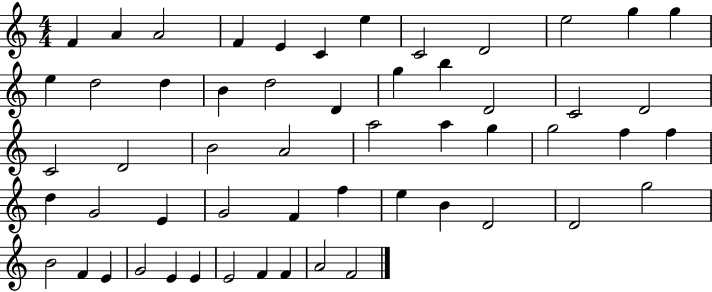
F4/q A4/q A4/h F4/q E4/q C4/q E5/q C4/h D4/h E5/h G5/q G5/q E5/q D5/h D5/q B4/q D5/h D4/q G5/q B5/q D4/h C4/h D4/h C4/h D4/h B4/h A4/h A5/h A5/q G5/q G5/h F5/q F5/q D5/q G4/h E4/q G4/h F4/q F5/q E5/q B4/q D4/h D4/h G5/h B4/h F4/q E4/q G4/h E4/q E4/q E4/h F4/q F4/q A4/h F4/h